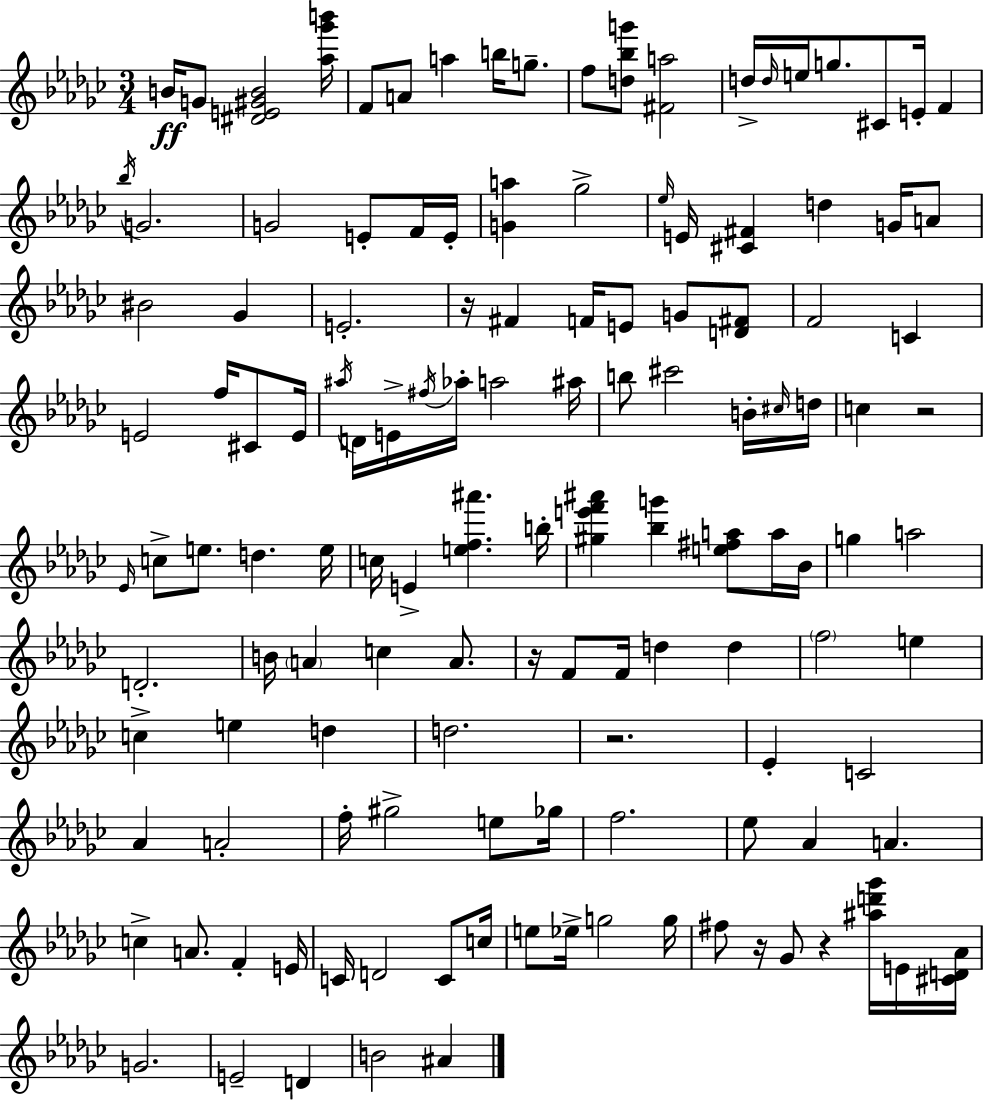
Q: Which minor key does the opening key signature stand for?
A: Eb minor